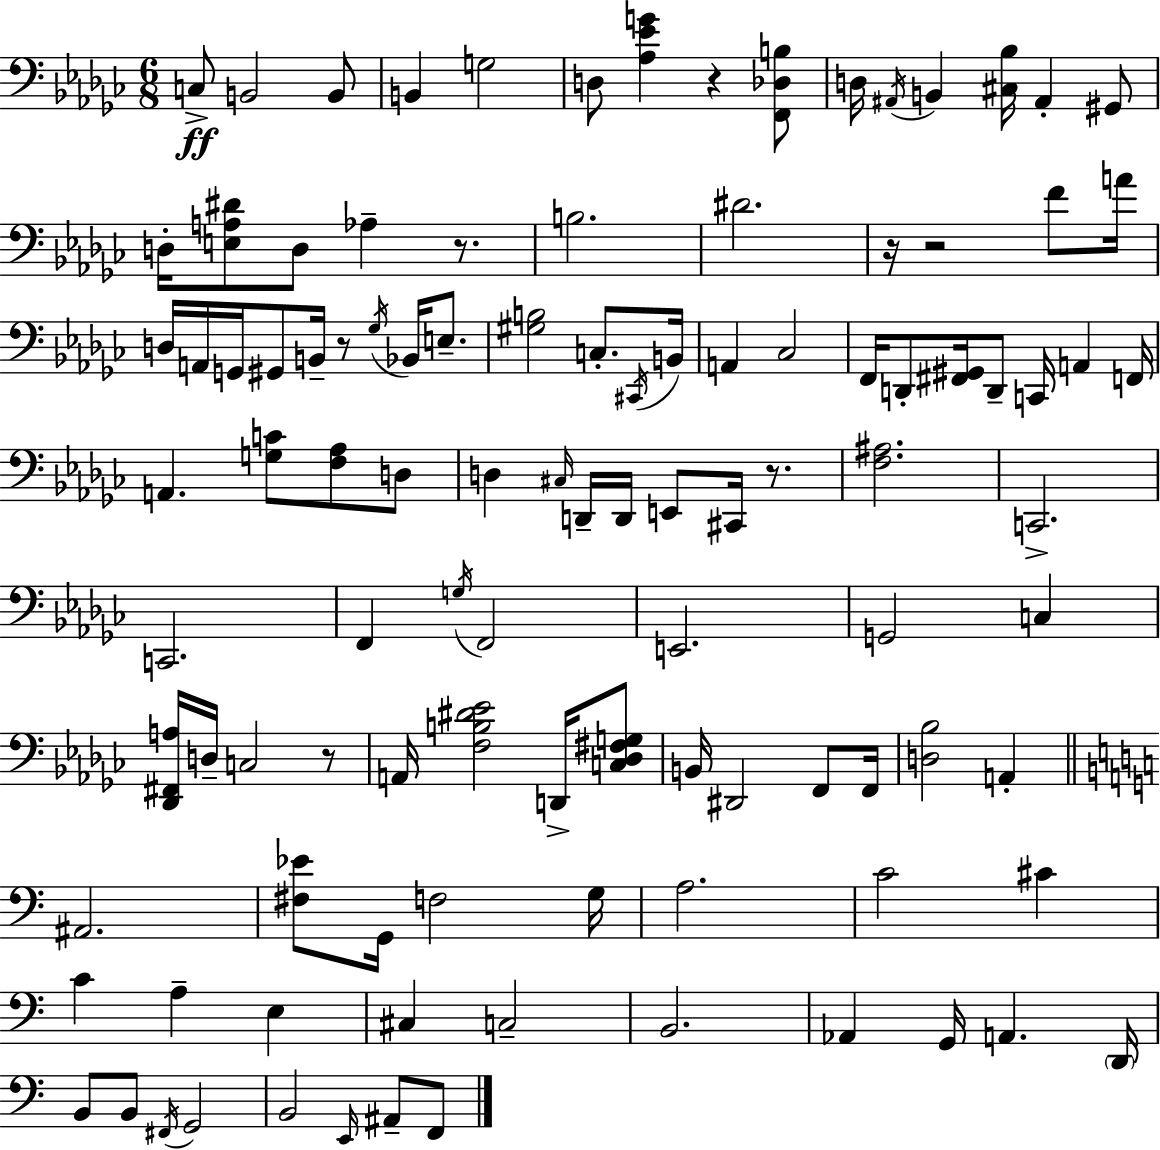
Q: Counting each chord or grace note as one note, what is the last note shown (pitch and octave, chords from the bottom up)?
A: F2